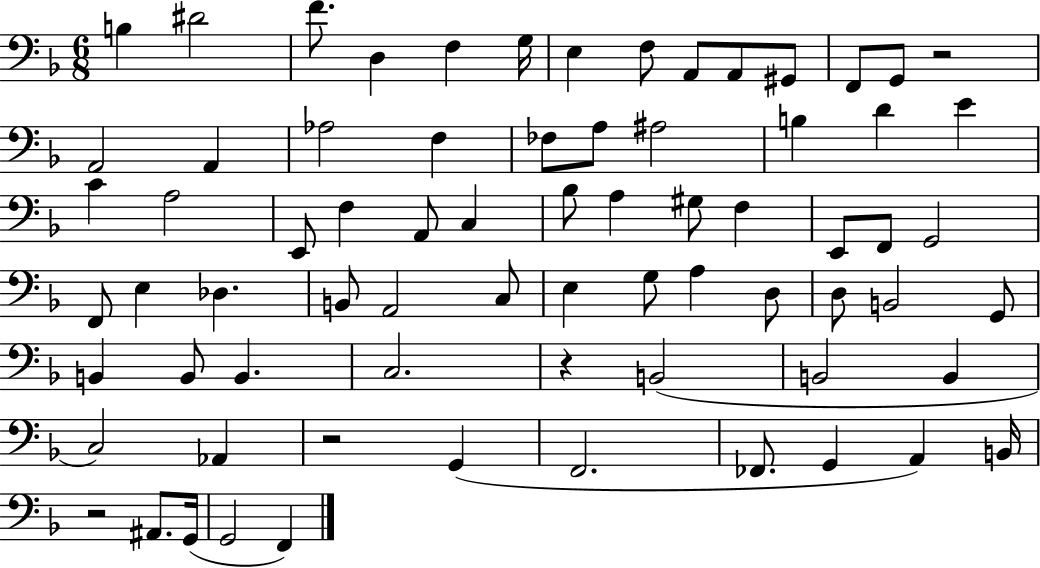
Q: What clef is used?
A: bass